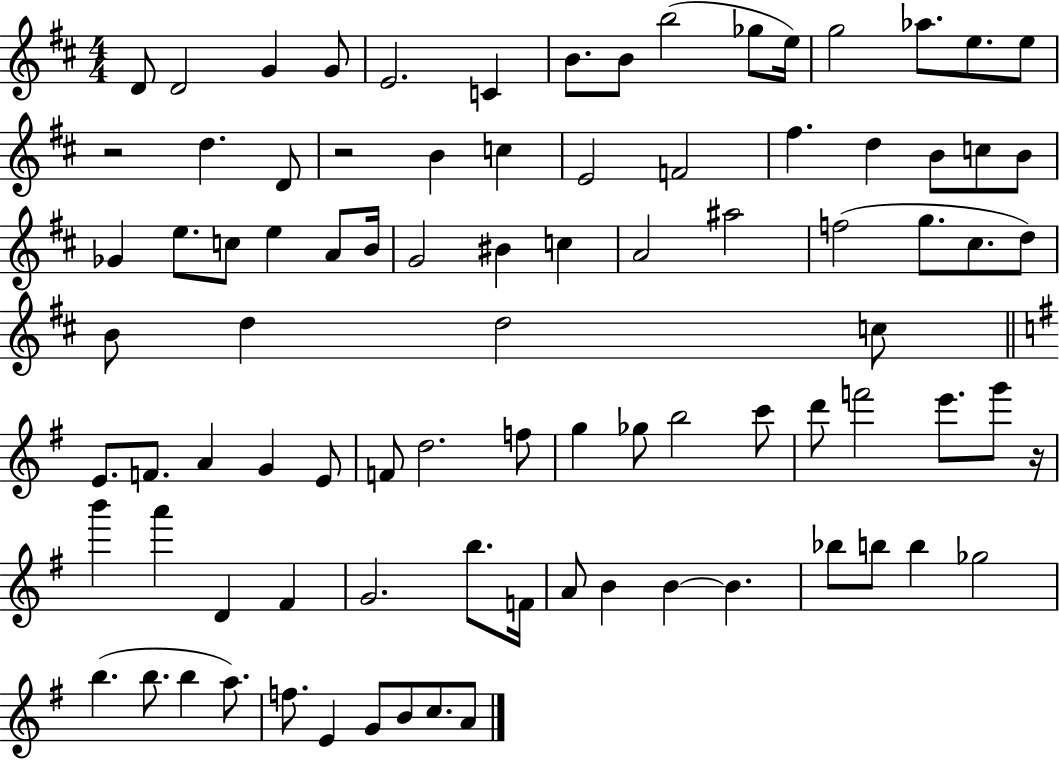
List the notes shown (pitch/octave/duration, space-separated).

D4/e D4/h G4/q G4/e E4/h. C4/q B4/e. B4/e B5/h Gb5/e E5/s G5/h Ab5/e. E5/e. E5/e R/h D5/q. D4/e R/h B4/q C5/q E4/h F4/h F#5/q. D5/q B4/e C5/e B4/e Gb4/q E5/e. C5/e E5/q A4/e B4/s G4/h B#4/q C5/q A4/h A#5/h F5/h G5/e. C#5/e. D5/e B4/e D5/q D5/h C5/e E4/e. F4/e. A4/q G4/q E4/e F4/e D5/h. F5/e G5/q Gb5/e B5/h C6/e D6/e F6/h E6/e. G6/e R/s B6/q A6/q D4/q F#4/q G4/h. B5/e. F4/s A4/e B4/q B4/q B4/q. Bb5/e B5/e B5/q Gb5/h B5/q. B5/e. B5/q A5/e. F5/e. E4/q G4/e B4/e C5/e. A4/e